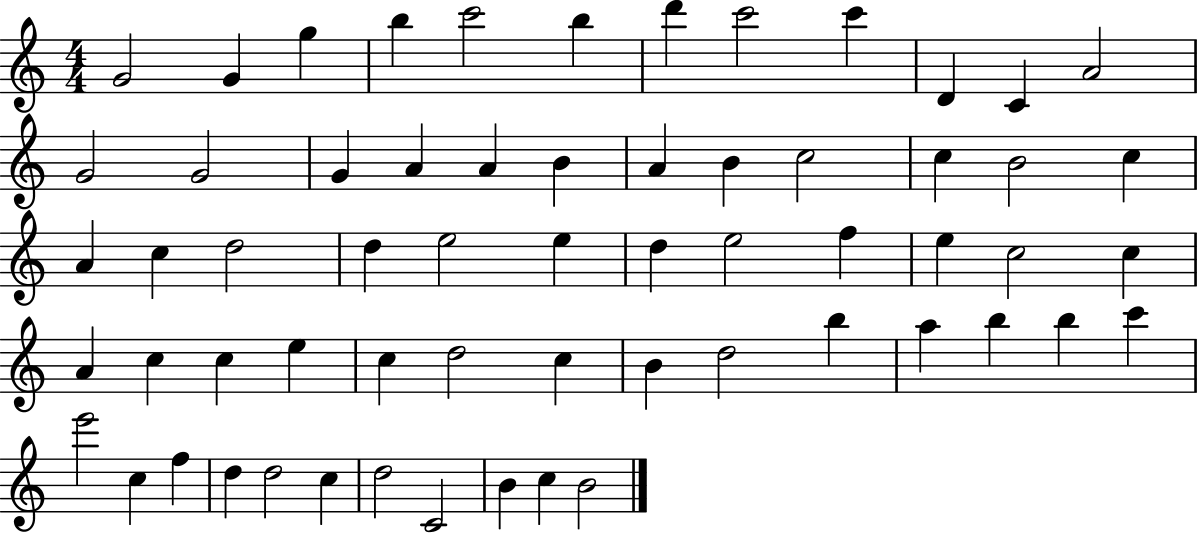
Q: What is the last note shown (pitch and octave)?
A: B4